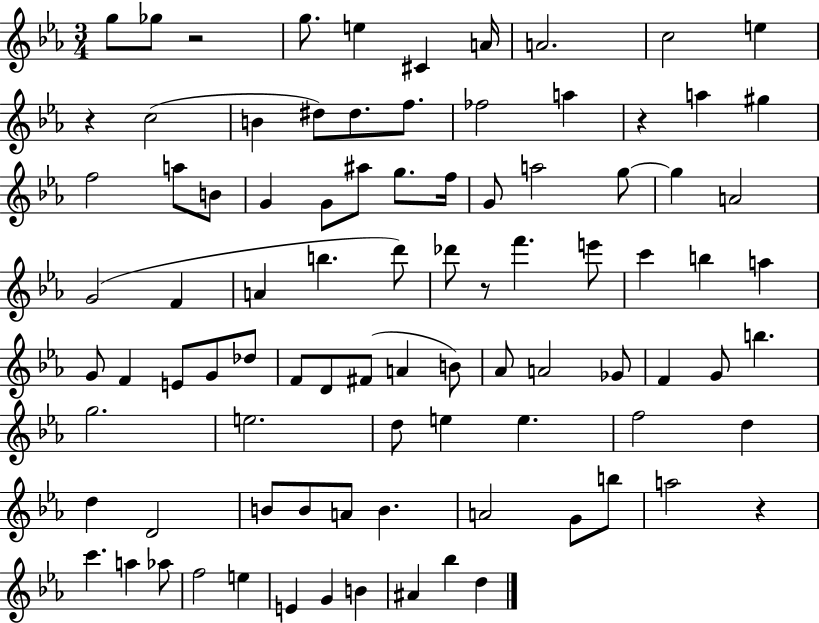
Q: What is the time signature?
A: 3/4